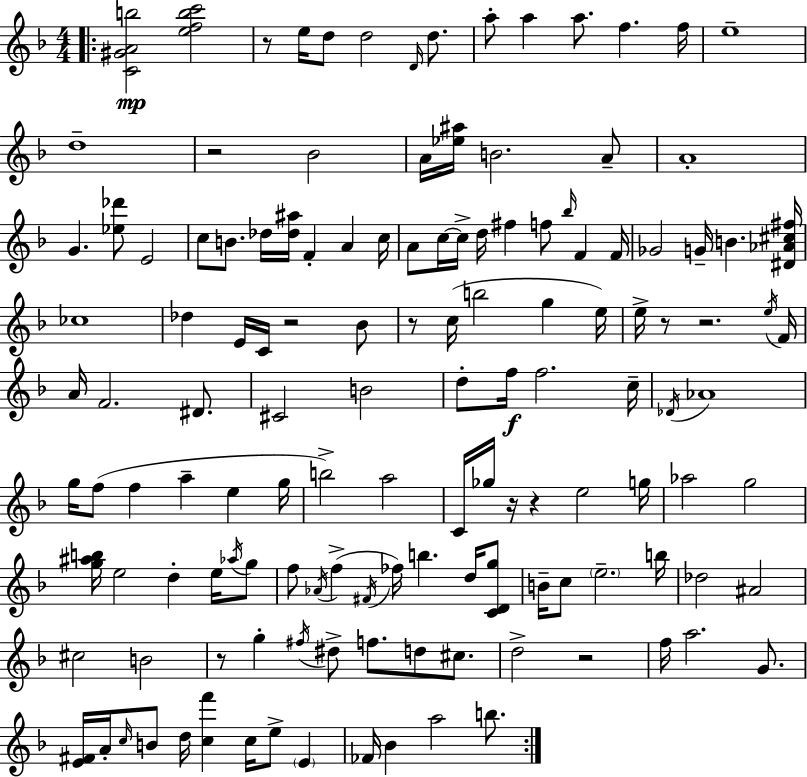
[C4,G#4,A4,B5]/h [E5,F5,B5,C6]/h R/e E5/s D5/e D5/h {D4/s} D5/e. A5/e A5/q A5/e. F5/q. F5/s E5/w D5/w R/h Bb4/h A4/s [Eb5,A#5]/s B4/h. A4/e A4/w G4/q. [Eb5,Db6]/e E4/h C5/e B4/e. Db5/s [Db5,A#5]/s F4/q A4/q C5/s A4/e C5/s C5/s D5/s F#5/q F5/e {Bb5/s} F4/q F4/s Gb4/h G4/s B4/q. [D#4,Ab4,C#5,F#5]/s Cb5/w Db5/q E4/s C4/s R/h Bb4/e R/e C5/s B5/h G5/q E5/s E5/s R/e R/h. {E5/s} F4/s A4/s F4/h. D#4/e. C#4/h B4/h D5/e F5/s F5/h. C5/s {Db4/s} Ab4/w G5/s F5/e F5/q A5/q E5/q G5/s B5/h A5/h C4/s Gb5/s R/s R/q E5/h G5/s Ab5/h G5/h [G5,A#5,B5]/s E5/h D5/q E5/s {Ab5/s} G5/e F5/e {Ab4/s} F5/q {F#4/s} Fb5/s B5/q. D5/s [C4,D4,G5]/e B4/s C5/e E5/h. B5/s Db5/h A#4/h C#5/h B4/h R/e G5/q {F#5/s} D#5/e F5/e. D5/e C#5/e. D5/h R/h F5/s A5/h. G4/e. [E4,F#4]/s A4/s {C5/s} B4/e D5/s [C5,F6]/q C5/s E5/e E4/q Fb4/s Bb4/q A5/h B5/e.